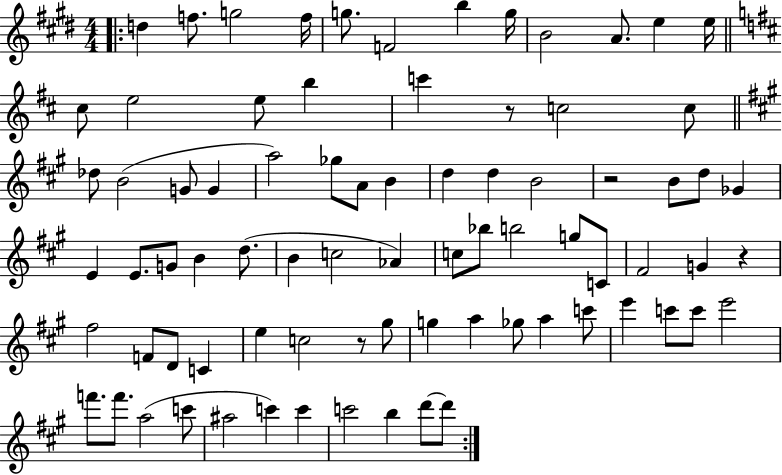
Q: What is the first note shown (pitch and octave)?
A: D5